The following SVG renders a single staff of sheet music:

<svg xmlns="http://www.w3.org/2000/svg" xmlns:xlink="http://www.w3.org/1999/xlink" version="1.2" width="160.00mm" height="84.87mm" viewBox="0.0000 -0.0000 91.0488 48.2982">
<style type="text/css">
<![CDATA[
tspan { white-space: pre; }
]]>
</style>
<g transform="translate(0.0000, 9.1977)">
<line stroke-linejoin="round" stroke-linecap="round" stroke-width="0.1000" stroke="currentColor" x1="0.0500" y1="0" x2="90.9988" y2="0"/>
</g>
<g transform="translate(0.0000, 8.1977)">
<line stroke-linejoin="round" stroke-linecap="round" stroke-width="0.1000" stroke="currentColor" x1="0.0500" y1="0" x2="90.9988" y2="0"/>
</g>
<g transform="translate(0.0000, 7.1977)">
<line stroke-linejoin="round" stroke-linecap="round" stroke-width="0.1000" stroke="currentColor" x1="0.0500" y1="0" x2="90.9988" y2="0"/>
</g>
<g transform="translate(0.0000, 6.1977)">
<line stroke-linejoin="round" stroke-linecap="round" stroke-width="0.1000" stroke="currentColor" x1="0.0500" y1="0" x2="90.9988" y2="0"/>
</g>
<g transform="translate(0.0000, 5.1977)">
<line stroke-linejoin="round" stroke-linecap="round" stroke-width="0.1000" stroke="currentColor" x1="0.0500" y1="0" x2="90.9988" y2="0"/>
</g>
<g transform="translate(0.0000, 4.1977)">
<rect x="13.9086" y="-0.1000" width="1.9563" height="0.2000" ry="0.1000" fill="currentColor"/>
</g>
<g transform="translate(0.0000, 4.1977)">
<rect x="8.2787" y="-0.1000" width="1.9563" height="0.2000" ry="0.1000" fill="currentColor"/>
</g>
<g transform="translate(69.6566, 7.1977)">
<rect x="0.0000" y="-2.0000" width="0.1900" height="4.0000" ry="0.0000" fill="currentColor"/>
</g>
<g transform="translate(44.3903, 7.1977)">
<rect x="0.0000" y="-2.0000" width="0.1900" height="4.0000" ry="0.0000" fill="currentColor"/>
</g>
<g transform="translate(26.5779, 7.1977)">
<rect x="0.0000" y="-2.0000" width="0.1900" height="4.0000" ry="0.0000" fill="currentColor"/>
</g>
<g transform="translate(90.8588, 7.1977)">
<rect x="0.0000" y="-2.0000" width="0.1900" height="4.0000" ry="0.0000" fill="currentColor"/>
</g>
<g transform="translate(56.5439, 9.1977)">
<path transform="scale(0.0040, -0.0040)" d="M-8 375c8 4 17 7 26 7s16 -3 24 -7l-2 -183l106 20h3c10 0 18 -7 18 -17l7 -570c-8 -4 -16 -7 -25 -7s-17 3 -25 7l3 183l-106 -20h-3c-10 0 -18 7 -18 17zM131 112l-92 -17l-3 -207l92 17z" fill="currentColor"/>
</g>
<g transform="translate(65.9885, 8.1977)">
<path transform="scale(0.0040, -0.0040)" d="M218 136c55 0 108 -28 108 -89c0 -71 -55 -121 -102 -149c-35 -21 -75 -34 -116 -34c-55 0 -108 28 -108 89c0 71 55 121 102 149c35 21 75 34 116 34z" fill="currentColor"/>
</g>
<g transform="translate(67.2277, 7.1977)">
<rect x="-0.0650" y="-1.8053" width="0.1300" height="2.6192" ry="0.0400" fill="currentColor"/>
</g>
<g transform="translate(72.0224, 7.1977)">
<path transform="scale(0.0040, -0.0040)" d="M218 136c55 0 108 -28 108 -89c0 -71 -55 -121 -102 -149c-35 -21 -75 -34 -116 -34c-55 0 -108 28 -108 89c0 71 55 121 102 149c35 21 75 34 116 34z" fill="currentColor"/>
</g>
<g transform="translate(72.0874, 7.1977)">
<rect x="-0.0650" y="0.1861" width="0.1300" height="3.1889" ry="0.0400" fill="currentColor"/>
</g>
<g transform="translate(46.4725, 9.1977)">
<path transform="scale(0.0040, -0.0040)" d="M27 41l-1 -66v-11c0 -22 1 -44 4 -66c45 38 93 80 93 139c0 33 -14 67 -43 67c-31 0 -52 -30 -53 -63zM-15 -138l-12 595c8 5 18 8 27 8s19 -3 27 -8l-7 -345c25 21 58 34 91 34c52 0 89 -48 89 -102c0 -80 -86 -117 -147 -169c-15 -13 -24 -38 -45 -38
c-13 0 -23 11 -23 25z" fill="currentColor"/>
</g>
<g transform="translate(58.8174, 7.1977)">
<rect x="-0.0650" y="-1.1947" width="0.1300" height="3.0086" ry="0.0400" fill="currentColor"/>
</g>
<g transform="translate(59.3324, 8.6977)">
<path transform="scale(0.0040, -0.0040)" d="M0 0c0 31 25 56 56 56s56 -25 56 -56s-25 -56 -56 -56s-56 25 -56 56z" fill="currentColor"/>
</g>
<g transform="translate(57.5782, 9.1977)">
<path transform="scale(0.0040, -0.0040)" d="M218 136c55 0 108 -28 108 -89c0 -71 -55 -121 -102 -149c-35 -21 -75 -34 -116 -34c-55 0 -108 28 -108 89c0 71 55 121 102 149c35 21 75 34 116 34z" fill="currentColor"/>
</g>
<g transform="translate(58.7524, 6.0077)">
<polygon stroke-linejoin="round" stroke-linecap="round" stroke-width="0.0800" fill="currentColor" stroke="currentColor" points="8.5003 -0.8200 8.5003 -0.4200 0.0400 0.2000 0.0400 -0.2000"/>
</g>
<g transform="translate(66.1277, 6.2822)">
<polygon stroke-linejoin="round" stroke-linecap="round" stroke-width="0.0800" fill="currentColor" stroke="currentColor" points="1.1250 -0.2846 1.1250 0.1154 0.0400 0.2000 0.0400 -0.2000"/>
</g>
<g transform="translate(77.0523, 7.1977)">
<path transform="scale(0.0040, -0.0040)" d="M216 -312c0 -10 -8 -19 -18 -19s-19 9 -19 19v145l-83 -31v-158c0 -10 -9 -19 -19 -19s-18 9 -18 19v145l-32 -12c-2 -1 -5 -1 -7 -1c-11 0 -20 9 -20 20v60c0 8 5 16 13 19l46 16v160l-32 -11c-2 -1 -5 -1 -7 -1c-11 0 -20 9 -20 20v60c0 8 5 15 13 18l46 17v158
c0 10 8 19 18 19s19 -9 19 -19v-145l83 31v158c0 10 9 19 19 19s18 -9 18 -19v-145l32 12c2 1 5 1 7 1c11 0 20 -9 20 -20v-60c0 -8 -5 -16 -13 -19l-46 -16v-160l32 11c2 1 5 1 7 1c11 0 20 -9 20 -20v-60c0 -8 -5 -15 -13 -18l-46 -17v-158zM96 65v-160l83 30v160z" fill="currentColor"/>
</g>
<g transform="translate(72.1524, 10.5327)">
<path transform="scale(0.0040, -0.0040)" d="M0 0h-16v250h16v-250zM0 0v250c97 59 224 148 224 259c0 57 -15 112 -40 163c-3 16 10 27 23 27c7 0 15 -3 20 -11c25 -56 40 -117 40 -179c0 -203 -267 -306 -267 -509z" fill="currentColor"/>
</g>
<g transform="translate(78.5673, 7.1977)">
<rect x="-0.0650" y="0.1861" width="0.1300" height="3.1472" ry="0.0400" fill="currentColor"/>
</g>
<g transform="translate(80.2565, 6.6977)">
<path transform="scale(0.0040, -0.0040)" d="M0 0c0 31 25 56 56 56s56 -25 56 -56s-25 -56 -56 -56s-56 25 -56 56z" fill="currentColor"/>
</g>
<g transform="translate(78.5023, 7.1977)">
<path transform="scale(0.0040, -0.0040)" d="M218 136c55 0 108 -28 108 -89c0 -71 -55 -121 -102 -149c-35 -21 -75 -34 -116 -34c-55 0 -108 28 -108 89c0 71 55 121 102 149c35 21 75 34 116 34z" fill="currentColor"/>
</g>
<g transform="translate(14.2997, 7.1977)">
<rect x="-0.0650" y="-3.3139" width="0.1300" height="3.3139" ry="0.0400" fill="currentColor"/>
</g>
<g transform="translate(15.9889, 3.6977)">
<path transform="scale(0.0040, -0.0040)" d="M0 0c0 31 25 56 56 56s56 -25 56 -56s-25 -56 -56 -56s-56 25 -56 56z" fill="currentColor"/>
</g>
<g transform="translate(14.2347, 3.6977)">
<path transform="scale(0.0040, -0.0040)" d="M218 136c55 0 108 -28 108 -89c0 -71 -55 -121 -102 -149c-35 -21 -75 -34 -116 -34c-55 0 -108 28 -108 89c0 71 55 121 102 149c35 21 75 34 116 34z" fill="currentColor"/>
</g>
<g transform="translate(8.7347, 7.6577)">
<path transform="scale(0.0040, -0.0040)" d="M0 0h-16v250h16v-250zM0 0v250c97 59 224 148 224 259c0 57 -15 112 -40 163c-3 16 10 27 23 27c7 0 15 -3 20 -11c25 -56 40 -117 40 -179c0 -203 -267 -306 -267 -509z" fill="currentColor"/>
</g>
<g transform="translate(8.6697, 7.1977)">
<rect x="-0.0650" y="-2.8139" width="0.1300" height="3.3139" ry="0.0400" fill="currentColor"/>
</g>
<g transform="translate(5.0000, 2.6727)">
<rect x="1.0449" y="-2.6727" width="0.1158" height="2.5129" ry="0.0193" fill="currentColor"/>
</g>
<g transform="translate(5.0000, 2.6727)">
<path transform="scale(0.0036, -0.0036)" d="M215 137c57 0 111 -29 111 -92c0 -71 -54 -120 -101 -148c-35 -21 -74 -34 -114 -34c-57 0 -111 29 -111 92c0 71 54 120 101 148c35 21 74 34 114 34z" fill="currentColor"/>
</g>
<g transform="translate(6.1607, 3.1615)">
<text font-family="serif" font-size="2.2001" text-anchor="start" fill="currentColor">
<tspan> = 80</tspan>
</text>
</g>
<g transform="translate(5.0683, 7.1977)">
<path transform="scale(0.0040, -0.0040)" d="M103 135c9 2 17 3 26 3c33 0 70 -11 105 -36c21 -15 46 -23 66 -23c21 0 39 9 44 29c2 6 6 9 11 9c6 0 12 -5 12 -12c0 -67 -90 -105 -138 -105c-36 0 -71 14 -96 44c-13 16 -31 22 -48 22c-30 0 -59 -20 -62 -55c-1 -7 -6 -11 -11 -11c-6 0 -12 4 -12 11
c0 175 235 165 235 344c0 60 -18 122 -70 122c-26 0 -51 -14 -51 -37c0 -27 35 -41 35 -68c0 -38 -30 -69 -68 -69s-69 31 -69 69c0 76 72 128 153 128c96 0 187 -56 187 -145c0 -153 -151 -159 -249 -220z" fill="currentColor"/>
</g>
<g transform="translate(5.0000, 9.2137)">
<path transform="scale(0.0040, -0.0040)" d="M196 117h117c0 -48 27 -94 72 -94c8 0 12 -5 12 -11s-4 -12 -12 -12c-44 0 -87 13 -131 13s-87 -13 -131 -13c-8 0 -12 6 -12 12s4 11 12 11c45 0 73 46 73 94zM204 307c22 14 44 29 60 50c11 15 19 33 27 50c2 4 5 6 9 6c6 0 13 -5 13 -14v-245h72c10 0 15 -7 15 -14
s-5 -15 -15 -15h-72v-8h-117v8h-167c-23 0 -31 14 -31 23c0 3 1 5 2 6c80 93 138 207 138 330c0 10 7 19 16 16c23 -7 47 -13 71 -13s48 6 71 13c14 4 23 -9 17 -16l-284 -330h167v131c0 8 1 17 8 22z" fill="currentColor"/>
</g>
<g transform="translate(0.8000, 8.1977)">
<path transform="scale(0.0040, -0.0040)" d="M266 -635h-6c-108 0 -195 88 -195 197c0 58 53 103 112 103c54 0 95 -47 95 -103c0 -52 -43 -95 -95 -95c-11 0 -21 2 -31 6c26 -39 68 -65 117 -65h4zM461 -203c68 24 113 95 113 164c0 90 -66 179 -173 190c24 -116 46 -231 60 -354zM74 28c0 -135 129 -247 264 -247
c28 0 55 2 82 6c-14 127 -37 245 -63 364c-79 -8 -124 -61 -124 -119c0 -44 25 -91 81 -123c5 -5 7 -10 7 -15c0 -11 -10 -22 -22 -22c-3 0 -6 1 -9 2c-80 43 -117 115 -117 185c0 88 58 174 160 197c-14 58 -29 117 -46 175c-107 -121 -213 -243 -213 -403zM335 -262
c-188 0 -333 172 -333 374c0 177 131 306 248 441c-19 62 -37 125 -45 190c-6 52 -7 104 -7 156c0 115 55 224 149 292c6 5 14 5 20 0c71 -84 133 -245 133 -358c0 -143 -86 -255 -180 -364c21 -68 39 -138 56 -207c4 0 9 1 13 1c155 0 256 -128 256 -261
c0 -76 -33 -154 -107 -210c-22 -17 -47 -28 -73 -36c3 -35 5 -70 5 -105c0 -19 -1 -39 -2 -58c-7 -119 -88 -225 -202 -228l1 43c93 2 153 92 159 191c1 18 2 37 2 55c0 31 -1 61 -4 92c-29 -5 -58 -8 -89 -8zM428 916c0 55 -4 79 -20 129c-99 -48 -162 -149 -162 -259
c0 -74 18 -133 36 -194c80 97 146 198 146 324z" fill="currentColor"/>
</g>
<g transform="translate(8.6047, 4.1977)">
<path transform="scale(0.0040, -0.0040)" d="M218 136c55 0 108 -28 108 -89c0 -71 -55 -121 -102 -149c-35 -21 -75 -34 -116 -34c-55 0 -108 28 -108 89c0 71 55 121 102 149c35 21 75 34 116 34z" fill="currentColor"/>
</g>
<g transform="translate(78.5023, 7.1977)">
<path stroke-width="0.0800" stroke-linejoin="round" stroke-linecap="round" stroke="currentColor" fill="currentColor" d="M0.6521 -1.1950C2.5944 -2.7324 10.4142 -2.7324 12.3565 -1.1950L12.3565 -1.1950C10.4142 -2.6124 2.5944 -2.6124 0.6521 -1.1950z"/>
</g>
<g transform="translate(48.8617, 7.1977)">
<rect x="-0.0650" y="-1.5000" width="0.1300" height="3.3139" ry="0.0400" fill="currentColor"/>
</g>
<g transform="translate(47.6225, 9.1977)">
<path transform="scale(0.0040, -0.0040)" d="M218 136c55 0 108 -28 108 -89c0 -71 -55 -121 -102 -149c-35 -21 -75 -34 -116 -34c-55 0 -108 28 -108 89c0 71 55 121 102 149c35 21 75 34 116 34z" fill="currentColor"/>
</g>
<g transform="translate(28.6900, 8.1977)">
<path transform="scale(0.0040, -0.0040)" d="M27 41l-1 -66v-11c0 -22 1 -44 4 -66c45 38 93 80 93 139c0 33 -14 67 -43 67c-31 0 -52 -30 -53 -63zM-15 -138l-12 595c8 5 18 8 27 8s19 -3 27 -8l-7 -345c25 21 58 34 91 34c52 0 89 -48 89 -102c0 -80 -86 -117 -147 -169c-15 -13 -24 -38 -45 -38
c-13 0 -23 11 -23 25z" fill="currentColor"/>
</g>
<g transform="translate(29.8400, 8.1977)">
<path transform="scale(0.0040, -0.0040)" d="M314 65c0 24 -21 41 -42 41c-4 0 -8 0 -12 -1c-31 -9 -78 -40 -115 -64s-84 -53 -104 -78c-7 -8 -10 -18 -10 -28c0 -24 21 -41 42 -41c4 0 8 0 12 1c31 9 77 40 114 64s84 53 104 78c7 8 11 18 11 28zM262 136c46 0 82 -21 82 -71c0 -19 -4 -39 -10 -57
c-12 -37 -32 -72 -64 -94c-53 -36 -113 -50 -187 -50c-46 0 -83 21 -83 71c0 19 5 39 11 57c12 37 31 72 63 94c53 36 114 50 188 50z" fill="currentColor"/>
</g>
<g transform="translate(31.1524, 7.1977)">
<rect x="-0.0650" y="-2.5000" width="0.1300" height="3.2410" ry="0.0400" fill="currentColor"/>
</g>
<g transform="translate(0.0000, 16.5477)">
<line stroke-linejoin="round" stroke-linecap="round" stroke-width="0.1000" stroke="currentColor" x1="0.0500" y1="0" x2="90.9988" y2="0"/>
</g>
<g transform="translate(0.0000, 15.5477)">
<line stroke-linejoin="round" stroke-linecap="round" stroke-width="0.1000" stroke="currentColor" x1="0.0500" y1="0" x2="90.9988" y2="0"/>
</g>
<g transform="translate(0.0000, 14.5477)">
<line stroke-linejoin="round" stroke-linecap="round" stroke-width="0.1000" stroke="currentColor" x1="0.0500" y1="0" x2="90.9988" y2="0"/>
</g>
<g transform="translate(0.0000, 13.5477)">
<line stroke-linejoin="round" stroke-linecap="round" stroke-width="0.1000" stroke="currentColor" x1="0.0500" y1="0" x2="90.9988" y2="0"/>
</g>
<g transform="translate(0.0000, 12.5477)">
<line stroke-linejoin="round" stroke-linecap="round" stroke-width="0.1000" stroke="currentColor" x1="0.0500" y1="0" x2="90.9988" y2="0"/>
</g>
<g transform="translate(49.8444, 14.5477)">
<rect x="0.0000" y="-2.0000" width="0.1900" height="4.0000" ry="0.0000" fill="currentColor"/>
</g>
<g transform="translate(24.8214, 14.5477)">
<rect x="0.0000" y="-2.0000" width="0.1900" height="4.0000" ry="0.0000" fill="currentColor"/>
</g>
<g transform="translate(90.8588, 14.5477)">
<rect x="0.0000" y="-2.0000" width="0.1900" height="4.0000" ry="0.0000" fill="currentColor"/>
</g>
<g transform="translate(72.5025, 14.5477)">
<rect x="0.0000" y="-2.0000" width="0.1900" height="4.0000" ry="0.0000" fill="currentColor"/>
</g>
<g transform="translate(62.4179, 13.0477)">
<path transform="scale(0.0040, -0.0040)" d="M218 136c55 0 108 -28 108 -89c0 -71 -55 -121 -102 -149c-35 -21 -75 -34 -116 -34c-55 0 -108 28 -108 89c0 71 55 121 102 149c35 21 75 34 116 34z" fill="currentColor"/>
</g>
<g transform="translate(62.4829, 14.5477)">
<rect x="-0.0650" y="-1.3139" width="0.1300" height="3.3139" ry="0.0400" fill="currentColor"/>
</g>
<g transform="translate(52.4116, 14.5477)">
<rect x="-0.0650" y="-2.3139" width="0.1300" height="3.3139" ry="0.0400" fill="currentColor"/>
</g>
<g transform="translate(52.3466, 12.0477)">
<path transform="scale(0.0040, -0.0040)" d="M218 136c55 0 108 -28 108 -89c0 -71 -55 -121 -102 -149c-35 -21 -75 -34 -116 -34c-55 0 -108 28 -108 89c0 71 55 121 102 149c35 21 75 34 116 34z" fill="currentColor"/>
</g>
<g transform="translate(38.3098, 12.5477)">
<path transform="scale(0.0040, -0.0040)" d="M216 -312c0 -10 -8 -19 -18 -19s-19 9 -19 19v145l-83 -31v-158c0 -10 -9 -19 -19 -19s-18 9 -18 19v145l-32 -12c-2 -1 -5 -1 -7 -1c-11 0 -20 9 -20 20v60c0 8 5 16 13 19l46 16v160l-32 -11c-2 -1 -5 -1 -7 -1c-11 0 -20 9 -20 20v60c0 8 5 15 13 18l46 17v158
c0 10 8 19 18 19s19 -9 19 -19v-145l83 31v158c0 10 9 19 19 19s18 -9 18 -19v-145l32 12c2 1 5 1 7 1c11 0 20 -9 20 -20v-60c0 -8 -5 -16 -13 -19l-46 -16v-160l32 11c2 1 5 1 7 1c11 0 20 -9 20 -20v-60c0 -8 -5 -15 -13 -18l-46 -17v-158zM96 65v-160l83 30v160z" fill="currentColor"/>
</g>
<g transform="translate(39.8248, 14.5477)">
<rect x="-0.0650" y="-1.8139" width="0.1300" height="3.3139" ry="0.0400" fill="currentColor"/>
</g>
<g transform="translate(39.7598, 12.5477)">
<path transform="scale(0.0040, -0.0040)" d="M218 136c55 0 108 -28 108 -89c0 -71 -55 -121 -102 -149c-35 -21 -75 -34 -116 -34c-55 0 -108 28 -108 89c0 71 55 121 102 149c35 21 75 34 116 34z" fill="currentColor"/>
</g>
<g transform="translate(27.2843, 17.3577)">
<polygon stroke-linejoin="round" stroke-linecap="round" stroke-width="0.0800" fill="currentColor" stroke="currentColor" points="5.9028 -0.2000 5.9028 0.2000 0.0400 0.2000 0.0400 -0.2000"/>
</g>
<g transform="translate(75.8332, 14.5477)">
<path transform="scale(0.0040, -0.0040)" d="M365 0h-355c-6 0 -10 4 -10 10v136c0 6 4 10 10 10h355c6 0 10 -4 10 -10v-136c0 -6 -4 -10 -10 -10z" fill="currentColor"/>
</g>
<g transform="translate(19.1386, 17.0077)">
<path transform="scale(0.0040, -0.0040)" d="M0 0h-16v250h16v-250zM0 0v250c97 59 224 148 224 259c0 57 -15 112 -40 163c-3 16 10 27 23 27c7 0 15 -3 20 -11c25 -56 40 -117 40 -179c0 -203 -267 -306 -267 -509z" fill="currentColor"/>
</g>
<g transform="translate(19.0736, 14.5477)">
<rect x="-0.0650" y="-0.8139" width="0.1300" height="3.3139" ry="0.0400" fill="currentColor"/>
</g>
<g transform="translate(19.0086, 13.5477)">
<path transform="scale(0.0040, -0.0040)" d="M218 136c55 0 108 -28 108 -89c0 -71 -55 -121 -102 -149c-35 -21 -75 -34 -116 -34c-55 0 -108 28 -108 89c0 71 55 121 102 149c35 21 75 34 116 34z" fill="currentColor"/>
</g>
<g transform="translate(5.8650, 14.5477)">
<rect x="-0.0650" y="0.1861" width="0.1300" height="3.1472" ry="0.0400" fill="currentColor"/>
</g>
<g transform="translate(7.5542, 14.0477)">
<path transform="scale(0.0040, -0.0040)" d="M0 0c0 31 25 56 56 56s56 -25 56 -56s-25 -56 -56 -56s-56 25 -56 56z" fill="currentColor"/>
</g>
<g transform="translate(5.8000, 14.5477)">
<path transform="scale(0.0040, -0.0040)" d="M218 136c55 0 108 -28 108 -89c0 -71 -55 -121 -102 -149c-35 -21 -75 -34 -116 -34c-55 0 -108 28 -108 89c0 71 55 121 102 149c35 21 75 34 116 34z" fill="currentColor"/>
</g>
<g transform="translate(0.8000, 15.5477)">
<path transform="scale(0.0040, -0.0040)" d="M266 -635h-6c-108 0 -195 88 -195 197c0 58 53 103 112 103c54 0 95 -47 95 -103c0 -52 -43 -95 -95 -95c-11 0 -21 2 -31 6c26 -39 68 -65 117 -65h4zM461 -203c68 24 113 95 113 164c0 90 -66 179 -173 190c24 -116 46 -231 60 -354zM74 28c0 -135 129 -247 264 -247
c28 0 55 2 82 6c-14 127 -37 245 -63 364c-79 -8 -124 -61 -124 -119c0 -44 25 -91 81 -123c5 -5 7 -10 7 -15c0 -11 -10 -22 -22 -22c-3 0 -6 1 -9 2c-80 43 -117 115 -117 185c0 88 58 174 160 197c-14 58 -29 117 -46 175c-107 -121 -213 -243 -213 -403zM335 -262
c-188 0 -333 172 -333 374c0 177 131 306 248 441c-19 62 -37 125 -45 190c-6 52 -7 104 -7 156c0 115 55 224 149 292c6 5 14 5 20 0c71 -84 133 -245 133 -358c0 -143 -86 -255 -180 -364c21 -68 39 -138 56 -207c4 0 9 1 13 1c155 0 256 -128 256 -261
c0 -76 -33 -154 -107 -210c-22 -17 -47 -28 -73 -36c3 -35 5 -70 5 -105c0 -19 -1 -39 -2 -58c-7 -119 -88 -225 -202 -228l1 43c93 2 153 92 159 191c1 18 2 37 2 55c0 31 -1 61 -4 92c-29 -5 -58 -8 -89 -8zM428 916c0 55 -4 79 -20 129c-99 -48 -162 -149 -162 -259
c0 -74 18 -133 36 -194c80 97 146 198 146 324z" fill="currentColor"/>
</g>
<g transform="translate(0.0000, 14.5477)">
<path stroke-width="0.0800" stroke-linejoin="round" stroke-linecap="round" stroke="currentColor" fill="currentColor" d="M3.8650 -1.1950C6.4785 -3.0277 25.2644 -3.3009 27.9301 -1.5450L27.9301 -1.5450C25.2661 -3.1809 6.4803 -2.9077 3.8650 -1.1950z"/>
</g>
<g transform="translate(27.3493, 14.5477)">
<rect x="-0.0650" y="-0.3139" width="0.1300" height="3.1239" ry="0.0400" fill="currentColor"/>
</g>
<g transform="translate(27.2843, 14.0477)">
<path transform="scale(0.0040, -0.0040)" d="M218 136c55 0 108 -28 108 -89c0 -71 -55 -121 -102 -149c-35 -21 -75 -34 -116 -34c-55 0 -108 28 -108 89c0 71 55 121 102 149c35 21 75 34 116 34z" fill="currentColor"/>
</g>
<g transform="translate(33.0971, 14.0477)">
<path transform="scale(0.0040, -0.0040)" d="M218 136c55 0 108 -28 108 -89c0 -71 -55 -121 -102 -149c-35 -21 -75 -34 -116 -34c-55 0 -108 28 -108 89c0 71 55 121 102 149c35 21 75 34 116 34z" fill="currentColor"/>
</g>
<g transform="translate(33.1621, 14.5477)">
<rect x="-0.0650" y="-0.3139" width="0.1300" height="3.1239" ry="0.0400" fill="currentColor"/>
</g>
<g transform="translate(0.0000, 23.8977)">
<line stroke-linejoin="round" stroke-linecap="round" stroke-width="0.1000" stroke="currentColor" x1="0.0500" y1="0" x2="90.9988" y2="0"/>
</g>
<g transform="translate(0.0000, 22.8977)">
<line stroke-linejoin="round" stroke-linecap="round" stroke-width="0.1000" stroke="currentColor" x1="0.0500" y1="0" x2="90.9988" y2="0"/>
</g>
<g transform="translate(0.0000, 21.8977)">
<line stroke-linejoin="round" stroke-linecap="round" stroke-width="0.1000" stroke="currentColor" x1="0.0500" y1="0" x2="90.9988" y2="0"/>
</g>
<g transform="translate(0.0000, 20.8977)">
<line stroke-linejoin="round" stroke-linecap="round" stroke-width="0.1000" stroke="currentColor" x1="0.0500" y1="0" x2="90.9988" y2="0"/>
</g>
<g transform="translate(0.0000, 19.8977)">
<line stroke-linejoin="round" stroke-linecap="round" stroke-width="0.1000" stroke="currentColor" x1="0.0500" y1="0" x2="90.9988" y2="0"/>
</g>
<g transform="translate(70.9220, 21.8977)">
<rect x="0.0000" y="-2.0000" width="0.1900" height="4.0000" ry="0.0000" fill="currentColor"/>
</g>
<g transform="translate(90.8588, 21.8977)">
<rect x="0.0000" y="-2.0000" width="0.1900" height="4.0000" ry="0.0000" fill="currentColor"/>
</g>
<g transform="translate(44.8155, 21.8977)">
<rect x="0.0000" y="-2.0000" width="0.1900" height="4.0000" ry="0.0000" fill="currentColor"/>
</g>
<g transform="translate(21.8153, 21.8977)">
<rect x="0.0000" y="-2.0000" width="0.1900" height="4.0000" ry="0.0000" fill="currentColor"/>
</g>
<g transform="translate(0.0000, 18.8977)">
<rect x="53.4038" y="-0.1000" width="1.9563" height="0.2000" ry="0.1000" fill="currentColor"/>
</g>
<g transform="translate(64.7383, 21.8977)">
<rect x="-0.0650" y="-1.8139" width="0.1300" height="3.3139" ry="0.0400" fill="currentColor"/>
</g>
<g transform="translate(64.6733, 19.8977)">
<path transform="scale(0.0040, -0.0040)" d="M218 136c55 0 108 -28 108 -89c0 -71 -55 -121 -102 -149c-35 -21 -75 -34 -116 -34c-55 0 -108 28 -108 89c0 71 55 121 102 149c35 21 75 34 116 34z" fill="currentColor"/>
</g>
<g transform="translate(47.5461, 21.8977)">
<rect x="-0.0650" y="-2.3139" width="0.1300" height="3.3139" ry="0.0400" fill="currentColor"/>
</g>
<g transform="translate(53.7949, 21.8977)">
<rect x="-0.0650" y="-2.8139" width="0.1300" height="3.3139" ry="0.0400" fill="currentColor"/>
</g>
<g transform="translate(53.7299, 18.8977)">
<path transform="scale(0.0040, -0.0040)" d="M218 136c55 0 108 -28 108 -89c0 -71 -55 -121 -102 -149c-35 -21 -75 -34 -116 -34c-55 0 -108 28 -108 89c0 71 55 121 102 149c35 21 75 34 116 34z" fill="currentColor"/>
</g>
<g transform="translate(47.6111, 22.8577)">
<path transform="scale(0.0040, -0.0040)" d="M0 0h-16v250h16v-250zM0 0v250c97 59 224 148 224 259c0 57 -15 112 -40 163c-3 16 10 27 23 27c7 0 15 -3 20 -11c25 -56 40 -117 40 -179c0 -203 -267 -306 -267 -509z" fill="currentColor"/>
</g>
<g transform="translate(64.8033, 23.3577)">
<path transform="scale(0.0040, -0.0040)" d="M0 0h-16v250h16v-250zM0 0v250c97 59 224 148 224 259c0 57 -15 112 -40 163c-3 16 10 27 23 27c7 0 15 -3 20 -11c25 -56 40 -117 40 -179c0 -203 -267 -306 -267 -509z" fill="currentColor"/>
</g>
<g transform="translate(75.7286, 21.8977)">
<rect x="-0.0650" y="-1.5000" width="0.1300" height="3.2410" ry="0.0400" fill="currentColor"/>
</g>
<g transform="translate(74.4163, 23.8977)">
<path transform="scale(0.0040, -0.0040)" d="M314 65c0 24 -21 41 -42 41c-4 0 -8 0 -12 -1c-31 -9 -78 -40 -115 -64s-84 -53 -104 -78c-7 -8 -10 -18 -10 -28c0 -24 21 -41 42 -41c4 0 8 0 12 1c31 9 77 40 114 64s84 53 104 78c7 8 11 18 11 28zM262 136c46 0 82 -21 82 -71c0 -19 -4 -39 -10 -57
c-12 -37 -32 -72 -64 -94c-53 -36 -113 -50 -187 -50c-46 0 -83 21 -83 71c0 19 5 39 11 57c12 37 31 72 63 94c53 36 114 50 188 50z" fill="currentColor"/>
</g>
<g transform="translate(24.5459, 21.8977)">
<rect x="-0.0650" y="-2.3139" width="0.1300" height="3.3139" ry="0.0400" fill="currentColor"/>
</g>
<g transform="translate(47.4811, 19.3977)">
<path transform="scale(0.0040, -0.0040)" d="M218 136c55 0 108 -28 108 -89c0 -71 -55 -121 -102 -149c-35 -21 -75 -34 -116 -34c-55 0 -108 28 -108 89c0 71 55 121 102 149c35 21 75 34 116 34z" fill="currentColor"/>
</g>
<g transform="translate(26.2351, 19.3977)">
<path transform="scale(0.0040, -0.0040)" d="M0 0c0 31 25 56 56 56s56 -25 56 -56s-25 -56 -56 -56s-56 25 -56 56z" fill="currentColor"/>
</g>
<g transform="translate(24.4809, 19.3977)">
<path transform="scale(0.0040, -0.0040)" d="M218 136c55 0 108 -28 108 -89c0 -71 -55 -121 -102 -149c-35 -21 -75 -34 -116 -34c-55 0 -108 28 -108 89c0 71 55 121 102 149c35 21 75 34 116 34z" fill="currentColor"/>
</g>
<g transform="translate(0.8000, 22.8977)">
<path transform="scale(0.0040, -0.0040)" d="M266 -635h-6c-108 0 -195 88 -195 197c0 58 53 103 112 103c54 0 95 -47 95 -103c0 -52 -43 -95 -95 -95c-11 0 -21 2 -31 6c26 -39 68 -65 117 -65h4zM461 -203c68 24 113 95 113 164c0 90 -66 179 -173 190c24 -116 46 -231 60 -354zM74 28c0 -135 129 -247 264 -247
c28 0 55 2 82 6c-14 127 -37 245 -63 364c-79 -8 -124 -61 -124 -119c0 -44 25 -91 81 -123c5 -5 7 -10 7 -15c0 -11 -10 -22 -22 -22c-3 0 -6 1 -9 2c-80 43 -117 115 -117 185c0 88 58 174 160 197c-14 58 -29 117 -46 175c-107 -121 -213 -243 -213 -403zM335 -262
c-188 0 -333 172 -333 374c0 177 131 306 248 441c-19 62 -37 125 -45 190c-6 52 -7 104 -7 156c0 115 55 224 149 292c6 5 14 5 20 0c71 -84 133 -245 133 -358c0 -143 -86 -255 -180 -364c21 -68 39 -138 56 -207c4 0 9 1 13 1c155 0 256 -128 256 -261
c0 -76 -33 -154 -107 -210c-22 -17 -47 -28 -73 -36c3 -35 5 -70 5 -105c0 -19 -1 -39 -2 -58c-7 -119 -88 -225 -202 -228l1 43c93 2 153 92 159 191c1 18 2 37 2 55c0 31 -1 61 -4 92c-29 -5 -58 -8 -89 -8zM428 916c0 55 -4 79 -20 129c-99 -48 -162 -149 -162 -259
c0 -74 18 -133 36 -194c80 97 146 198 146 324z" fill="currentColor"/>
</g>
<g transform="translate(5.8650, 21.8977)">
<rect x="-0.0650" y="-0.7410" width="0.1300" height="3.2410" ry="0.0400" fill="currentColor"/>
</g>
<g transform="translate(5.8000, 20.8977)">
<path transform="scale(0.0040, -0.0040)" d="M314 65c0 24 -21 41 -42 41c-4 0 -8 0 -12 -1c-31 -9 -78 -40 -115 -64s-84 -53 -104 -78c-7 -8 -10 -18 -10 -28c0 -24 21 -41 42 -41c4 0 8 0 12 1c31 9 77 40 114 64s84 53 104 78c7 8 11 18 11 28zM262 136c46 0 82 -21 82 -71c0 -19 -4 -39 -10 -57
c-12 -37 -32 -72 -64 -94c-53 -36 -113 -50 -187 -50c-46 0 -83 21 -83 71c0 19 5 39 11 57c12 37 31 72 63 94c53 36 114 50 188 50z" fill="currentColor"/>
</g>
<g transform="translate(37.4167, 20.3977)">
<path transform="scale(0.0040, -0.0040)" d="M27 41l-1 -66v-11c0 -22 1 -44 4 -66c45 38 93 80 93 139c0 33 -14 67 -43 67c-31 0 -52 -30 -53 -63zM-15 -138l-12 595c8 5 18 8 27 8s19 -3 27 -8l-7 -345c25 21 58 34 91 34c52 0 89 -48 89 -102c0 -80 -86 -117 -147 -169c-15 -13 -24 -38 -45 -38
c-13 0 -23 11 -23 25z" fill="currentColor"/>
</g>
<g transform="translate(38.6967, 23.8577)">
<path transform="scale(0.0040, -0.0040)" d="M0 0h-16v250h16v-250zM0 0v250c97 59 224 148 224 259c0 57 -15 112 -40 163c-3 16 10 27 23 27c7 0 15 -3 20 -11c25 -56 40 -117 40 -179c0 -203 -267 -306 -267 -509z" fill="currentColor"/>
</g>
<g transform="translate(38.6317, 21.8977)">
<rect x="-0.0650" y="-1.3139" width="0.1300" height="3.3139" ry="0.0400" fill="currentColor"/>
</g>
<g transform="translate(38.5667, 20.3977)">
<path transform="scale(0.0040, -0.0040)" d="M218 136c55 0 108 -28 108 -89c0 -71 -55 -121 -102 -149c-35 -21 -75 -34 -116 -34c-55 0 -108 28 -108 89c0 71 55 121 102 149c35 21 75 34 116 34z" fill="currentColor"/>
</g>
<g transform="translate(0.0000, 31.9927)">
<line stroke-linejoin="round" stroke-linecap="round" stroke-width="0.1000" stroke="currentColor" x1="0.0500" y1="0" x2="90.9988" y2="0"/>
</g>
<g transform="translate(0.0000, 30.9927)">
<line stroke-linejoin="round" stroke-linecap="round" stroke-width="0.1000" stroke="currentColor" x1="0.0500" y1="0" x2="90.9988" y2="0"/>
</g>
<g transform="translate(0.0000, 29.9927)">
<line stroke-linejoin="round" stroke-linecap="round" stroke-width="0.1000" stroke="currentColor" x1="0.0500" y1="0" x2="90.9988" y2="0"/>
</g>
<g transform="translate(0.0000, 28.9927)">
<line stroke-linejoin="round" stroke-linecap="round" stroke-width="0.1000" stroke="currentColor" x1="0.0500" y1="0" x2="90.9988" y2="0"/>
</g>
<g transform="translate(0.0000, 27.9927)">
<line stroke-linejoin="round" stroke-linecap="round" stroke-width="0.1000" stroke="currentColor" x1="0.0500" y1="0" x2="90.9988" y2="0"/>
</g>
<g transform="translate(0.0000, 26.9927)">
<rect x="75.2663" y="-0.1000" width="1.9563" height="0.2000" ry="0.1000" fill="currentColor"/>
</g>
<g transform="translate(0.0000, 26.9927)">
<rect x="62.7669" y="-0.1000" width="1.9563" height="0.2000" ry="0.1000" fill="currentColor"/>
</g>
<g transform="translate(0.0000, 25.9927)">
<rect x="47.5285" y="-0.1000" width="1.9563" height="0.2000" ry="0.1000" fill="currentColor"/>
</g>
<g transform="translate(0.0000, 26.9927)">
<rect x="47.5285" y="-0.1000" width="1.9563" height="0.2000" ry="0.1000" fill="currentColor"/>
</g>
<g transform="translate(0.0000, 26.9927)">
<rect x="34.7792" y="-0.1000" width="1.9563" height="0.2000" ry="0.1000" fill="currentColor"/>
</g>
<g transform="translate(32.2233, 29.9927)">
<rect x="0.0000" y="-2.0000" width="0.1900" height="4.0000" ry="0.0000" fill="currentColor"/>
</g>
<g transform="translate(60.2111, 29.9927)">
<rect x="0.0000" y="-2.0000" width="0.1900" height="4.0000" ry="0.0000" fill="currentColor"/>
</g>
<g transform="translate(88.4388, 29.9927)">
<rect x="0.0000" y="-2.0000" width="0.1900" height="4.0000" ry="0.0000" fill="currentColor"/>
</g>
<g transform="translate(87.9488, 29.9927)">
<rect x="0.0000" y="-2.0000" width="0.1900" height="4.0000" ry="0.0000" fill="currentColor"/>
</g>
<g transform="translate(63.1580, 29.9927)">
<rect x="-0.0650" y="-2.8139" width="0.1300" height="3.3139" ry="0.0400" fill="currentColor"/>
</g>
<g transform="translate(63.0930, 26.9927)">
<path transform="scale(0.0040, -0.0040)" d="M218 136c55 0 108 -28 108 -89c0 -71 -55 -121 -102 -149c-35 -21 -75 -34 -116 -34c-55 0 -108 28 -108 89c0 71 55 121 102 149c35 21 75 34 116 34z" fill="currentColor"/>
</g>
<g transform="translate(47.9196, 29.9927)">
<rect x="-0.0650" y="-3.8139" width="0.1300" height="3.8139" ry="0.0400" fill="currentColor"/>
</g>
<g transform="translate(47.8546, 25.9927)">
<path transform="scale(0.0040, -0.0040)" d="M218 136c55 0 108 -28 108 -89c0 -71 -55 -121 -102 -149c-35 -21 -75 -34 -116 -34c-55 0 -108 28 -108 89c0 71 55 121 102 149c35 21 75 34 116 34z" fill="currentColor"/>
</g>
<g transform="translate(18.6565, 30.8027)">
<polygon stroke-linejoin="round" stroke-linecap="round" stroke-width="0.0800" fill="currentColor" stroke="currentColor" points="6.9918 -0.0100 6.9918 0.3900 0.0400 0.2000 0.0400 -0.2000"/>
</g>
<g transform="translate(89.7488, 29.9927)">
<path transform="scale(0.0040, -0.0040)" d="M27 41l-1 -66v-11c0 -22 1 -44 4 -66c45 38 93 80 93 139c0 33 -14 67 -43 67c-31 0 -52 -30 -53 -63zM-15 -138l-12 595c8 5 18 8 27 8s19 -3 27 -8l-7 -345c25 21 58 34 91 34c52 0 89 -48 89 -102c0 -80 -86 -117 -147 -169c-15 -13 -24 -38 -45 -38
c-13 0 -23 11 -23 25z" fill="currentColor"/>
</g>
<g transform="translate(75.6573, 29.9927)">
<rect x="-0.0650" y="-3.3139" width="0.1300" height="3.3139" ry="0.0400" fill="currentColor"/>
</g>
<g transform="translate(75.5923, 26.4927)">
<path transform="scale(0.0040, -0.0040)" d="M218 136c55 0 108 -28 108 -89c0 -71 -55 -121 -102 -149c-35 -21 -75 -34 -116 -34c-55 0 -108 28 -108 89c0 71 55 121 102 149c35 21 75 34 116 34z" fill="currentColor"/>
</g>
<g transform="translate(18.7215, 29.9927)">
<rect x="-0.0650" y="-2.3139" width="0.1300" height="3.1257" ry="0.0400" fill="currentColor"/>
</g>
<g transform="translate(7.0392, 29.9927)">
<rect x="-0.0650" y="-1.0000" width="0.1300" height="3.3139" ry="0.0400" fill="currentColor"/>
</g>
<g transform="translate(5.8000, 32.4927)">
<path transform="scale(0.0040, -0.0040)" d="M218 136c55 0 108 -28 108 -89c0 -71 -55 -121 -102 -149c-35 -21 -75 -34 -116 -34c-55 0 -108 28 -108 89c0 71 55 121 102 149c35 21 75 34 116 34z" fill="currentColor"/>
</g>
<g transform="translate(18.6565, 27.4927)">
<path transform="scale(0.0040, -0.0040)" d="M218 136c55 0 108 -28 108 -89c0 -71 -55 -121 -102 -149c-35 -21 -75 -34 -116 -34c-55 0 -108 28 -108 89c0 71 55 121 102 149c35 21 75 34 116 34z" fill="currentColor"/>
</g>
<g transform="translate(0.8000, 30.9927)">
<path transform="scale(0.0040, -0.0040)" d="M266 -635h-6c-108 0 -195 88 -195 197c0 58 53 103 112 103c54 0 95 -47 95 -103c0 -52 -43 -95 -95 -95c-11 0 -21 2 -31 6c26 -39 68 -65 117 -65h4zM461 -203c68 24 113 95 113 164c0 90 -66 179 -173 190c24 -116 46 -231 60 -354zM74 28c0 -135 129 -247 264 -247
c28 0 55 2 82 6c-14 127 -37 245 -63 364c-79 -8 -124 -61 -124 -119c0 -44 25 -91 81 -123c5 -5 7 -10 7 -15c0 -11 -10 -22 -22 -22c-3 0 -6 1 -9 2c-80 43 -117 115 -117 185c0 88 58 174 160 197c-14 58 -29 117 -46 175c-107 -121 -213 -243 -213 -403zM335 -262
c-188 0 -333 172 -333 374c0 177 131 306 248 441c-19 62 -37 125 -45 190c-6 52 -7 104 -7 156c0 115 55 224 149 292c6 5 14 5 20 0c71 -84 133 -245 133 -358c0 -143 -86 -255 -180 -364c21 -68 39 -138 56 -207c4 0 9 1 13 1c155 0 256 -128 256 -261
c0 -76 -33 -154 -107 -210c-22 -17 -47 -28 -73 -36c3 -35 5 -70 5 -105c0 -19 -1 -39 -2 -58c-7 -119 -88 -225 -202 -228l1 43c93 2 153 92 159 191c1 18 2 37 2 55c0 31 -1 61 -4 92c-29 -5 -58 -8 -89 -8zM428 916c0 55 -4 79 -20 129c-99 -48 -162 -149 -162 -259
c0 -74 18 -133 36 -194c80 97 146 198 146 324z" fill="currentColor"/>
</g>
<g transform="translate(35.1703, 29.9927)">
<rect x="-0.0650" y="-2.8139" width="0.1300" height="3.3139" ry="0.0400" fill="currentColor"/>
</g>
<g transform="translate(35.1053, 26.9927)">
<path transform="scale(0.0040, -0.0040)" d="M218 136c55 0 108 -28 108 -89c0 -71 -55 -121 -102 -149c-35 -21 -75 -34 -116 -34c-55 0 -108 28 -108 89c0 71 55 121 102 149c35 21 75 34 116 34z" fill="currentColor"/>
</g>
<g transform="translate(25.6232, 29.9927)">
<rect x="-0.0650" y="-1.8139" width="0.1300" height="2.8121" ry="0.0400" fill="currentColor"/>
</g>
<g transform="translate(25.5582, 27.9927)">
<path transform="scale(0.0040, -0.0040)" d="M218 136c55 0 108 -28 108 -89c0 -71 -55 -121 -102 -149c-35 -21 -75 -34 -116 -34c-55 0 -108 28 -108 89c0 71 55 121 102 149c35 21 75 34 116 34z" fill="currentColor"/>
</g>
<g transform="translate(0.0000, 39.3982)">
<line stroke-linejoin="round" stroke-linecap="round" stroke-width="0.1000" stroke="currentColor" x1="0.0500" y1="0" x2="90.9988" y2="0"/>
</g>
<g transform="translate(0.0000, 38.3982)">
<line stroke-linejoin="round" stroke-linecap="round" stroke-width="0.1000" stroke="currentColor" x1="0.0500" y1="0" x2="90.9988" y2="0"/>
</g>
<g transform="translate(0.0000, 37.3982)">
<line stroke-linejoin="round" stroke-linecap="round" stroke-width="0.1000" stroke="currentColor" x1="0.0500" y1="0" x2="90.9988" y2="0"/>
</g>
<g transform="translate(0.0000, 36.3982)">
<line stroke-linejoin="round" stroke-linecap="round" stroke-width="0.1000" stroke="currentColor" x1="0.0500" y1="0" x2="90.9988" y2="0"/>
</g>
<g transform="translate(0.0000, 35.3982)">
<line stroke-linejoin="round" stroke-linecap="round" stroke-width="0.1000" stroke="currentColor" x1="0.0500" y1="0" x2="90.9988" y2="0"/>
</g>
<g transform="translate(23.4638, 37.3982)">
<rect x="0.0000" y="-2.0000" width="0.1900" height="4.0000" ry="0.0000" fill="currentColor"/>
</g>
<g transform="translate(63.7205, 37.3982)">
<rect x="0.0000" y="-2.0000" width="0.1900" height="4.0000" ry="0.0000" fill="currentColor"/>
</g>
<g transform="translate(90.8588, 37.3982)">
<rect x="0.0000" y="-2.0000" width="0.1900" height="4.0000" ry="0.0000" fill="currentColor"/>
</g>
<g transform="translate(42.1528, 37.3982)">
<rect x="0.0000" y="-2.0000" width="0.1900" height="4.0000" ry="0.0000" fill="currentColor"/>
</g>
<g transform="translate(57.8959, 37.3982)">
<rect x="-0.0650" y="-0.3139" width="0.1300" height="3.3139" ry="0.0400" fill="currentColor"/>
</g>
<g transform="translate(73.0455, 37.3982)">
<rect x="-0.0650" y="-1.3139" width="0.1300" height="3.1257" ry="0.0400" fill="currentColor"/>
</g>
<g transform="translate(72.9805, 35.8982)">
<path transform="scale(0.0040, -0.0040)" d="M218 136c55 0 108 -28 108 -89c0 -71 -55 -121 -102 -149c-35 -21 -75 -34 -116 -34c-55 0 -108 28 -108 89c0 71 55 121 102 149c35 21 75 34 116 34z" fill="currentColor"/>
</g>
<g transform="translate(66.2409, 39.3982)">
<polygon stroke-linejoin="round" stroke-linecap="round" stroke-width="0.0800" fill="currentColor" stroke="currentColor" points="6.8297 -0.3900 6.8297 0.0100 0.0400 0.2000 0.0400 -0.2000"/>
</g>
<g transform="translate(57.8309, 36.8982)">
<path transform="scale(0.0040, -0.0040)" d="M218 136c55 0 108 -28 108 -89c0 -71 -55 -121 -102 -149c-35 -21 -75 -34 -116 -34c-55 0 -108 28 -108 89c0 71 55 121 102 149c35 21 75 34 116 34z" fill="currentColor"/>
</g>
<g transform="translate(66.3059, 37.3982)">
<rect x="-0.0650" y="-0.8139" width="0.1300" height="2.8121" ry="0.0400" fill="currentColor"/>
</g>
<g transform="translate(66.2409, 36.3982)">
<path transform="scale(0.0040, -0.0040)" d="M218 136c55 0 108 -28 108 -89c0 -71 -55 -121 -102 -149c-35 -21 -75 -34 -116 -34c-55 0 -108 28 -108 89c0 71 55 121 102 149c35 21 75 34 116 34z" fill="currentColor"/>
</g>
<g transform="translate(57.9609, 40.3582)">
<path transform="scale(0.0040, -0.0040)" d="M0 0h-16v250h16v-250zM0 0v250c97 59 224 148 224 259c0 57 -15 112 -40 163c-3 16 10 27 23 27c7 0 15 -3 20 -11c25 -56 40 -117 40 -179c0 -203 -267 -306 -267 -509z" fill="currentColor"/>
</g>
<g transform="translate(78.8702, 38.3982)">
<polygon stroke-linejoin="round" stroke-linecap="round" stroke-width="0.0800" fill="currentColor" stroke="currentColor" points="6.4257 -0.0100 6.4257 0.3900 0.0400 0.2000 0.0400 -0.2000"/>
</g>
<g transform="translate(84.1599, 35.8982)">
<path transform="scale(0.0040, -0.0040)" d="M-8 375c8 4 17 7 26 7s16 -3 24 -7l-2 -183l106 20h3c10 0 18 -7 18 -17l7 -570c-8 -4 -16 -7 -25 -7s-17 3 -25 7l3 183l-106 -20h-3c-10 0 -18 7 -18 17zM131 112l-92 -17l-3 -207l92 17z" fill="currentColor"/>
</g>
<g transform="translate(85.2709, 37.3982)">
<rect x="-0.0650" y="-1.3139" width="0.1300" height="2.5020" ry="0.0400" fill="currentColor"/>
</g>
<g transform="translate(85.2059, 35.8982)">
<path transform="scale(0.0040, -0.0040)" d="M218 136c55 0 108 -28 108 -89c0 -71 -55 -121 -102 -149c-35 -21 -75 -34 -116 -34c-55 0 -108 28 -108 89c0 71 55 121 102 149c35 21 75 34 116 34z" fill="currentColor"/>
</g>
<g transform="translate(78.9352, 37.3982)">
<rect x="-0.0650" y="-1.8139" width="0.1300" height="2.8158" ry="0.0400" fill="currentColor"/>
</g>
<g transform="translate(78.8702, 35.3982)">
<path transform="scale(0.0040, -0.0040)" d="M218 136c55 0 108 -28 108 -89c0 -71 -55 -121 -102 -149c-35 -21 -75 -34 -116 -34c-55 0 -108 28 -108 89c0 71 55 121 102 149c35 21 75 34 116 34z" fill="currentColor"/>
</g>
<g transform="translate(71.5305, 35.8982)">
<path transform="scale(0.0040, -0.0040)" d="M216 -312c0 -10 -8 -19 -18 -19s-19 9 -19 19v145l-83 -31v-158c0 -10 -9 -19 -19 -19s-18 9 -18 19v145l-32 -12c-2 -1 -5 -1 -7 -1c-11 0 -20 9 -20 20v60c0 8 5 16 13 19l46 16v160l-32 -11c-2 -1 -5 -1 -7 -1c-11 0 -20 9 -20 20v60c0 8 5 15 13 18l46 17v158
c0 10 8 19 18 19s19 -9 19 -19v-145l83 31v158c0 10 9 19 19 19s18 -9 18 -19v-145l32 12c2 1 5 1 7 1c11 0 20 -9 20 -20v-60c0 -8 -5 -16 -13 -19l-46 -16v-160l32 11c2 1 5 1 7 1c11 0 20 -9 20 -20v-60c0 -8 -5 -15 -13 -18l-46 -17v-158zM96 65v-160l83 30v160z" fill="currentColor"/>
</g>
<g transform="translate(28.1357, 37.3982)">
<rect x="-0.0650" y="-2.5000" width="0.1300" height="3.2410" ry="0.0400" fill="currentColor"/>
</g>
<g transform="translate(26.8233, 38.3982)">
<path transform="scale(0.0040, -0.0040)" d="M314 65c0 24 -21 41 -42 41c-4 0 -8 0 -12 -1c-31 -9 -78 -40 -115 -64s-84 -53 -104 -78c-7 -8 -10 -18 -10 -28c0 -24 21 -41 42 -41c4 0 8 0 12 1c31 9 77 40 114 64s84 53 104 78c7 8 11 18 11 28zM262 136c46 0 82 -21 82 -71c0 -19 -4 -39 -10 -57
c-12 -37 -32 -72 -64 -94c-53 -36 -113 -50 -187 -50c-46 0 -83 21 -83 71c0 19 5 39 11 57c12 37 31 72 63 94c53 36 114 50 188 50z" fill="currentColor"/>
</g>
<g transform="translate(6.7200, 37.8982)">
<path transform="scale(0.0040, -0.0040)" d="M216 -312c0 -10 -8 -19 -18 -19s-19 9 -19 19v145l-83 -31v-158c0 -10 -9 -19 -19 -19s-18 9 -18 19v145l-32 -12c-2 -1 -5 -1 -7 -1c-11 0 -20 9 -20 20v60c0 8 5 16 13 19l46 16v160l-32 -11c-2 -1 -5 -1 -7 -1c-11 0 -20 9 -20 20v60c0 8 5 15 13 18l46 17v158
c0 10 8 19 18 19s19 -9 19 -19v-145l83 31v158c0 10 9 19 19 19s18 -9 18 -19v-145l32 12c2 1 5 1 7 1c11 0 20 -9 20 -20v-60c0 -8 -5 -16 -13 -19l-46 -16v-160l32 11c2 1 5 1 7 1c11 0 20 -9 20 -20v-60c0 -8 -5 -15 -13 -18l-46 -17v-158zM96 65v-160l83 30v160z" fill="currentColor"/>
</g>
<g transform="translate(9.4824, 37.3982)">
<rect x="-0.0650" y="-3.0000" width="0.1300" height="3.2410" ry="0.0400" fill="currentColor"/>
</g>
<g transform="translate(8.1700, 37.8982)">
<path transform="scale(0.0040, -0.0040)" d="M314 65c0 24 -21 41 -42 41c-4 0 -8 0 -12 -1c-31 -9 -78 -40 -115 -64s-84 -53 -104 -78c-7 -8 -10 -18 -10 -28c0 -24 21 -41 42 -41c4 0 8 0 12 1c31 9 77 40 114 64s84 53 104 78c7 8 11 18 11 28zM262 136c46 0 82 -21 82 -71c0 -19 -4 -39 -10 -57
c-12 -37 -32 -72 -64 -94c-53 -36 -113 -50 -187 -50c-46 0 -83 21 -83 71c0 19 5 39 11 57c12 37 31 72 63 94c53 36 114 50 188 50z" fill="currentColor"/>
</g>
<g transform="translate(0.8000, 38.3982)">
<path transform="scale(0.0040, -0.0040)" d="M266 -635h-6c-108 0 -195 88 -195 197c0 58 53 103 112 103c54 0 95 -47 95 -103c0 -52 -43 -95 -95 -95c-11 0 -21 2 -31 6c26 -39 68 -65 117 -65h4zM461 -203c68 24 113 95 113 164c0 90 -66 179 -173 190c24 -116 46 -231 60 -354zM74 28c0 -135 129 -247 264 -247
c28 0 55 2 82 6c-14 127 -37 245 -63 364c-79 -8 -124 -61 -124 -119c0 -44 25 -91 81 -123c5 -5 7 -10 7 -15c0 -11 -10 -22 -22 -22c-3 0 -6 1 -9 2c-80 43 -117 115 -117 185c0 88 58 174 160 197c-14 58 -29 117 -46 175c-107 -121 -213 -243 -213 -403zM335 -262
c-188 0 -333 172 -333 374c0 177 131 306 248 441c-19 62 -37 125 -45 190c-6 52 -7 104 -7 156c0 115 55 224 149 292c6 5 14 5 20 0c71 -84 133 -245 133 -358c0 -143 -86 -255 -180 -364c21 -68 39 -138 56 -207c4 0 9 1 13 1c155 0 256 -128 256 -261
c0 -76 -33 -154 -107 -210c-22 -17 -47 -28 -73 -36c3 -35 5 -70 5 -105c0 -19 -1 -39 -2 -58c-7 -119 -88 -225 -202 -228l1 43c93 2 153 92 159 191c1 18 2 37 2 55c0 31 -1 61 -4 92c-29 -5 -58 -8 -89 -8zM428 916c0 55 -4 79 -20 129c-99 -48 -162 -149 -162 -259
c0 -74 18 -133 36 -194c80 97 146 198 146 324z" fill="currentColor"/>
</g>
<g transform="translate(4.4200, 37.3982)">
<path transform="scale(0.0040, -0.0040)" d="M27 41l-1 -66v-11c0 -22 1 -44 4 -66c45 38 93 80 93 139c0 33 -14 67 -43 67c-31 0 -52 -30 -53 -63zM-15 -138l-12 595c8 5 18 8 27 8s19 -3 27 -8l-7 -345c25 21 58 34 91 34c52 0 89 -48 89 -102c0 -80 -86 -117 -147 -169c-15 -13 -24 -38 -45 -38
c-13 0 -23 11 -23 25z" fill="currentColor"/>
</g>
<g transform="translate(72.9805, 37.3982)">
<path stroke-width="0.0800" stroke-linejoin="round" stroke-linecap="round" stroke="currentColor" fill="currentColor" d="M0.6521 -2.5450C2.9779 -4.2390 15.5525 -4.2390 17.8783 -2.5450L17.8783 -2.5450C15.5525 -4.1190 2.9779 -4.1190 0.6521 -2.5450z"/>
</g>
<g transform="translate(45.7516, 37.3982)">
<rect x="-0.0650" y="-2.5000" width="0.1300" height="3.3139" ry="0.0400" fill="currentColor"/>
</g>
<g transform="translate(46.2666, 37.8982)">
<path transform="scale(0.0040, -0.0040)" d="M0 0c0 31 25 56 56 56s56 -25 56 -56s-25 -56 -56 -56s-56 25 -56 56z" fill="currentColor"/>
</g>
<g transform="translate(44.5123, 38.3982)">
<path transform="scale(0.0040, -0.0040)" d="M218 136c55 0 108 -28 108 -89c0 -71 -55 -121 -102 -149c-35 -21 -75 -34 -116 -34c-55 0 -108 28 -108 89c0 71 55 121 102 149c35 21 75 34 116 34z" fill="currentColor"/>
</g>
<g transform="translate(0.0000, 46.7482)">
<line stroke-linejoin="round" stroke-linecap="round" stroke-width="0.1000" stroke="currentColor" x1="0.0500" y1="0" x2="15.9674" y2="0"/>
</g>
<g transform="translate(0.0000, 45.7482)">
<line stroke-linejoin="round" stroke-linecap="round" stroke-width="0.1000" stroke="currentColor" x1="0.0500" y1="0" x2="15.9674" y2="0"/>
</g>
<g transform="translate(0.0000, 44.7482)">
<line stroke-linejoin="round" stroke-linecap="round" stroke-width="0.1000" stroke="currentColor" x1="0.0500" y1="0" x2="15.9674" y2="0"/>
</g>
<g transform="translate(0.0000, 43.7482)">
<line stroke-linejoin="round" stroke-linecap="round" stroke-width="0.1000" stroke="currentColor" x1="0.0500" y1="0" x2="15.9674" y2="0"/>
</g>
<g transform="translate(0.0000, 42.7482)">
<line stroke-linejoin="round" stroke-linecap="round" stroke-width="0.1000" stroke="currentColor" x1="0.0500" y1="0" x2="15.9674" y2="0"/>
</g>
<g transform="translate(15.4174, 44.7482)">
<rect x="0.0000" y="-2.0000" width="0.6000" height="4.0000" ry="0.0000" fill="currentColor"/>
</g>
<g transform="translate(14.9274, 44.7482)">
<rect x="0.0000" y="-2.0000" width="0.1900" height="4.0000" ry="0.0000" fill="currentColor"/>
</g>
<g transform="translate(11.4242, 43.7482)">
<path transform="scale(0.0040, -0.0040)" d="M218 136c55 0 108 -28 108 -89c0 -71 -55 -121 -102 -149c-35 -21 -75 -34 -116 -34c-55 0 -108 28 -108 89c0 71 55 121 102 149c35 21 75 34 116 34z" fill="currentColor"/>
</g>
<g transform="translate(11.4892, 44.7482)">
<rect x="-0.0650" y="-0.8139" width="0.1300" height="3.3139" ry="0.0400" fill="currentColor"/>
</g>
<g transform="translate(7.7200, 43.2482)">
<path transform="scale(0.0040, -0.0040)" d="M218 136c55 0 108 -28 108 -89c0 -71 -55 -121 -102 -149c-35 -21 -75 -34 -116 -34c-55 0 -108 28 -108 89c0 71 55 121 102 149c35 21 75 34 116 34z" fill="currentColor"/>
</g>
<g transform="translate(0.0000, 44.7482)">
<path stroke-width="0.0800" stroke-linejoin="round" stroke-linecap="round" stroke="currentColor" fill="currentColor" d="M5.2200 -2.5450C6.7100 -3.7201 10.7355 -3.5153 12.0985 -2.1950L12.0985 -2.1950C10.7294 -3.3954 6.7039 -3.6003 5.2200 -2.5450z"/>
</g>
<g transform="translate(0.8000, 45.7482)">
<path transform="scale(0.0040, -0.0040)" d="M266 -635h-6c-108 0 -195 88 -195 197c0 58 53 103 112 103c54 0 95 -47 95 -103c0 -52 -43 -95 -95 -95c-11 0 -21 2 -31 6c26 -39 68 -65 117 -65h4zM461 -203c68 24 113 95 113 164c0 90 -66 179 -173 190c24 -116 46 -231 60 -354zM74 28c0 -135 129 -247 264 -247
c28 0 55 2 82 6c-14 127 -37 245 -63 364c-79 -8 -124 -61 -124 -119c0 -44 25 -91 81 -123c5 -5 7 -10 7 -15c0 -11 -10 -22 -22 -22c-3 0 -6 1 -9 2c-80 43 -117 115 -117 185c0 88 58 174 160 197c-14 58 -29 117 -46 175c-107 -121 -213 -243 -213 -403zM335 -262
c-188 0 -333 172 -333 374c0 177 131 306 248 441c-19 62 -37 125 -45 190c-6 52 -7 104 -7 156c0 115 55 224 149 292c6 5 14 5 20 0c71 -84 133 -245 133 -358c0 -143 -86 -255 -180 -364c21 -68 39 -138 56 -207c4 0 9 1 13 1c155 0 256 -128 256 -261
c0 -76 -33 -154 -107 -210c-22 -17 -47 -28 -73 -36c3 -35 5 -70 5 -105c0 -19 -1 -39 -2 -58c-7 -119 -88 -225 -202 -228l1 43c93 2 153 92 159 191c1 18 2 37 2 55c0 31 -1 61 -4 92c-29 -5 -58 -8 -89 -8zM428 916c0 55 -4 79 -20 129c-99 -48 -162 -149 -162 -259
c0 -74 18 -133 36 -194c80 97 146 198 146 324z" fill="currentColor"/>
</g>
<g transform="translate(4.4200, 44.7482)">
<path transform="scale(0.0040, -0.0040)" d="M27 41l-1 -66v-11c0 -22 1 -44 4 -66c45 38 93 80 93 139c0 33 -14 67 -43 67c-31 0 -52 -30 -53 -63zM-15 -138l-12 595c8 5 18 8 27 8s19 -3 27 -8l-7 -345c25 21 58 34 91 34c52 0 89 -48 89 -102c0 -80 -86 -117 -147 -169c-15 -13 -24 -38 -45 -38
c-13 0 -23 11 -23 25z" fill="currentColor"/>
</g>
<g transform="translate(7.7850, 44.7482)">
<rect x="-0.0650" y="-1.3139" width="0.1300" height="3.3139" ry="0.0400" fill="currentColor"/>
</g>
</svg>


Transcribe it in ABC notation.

X:1
T:
M:2/4
L:1/8
Q:1/4=80
K:C
a b3 | _G4 | _E2 =E3/2 G/2 | B (^B3 |
B3 d | c) c ^f2 | g2 e2 | z4 |
d4 | g3 _e | g a2 f | E4 |
D2 g f | a2 c'2 | a2 b2 ||
K:F
^A4 | G4 | G3 c | d (^e f =e |
e2 d2) |]